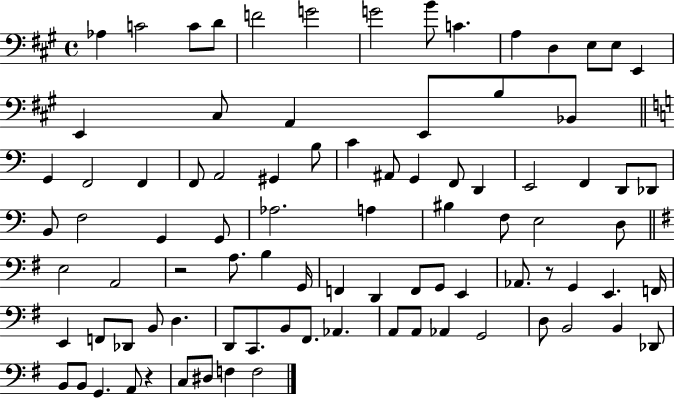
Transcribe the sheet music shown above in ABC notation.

X:1
T:
M:C
L:1/8
K:A clef=bass
_A,2 =C4 =C D | =F4 =G4 | =G4 B =C3 | A,2 D,2 E, E, E,,2 |
E,,2 C, A,,2 E,, B, _B,, ||
K:Am clef=bass
G,,2 F,,4 F,,2 | F,, A,,4 ^G,,2 B, | C2 ^A,, G,,2 F,, D,,2 | E,,4 F,,2 D,, _D,, |
B,, F,4 G,,2 G,, | _A,6 =A,2 | ^B,2 F, E,4 D, ||
K:Em clef=bass
E,4 A,,4 | z4 A,3/2 B,2 G,,/2 | =F,,2 D,,2 =F,, G,, E,,2 | _A,,3/2 z G,,2 E,,3 =F,,/2 |
E,,2 =F,, _D,, B,, =D,3 | D,, C,,3/2 B,, F,,3/2 _A,,3 | A,, A,, _A,,2 G,,4 | D, B,,4 B,,2 _D,, |
B,, B,, G,,3 A,, z2 | C, ^D, =F,2 =F,4 |]